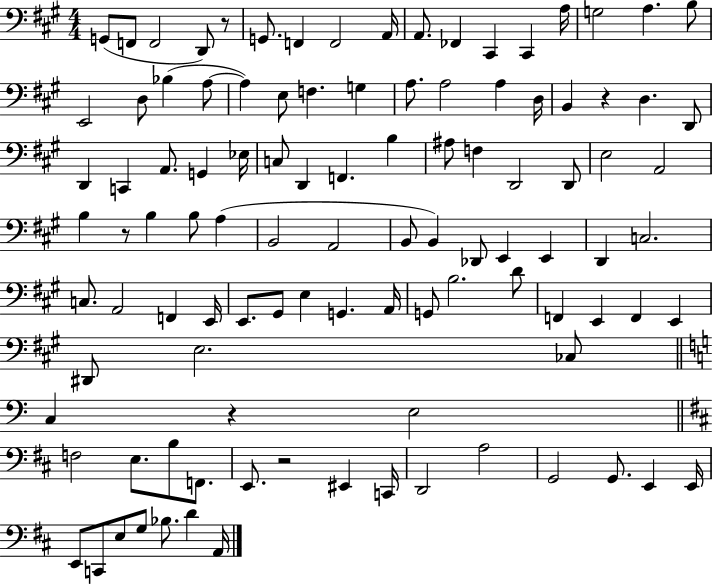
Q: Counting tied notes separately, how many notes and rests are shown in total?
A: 105